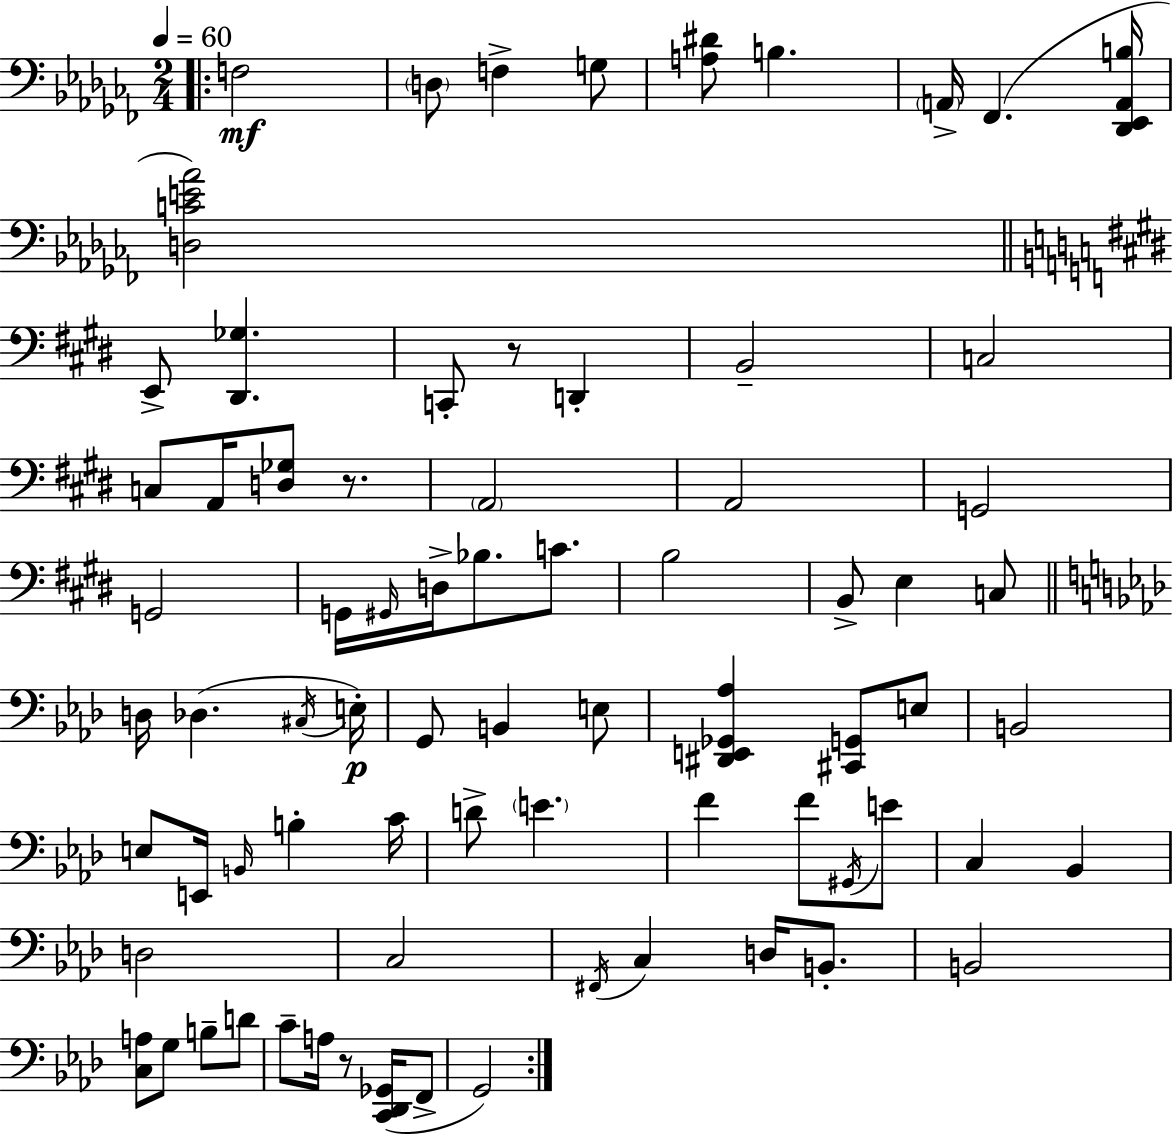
X:1
T:
M:2/4
L:1/8
Q:1/4=60
K:Abm clef=bass
|: !mf!=F,4 | =D, !accent!=F,2 =G, | [=A,^D] =B,3 | !accent!=A,,/2 (F,,3 [D,,E,,=A,,=B,]/2 |
[=D,=C=EA]4) ||
K:E clef=bass
!accent!E,, [D,,_G,]3 | .=C,, z .=D,,2 | !tenuto!B,,4 | =C,4 |
=C, A,,/2 [=D,_G,] z3/2 | A,,4 | A,,4 | =G,,4 |
=G,,4 | =G,,/2 {^G,,/2} !accent!=D,/2 _B,3/2 =C3/2 | B,4 | !accent!B,, E,2 =C, ||
K:Ab clef=bass
=D,/2 (_D,3 {/^C,/2} !p!.=E,/2) | G,, =B,,2 =E, | [^D,,=E,,_G,,A,]2 [^C,,=G,,] =E, | =B,,4 |
=E, =E,,/2 {=B,,/2} .=B,2 C/2 | !accent!=D =E3 | F2 F {/^G,,/2} =E | C,2 B,,2 |
=D,4 | C,4 | {/^F,,/2} C,2 =D,/2 .=B,,3/2 | =B,,4 |
[C,=A,] G, !tenuto!=B, =D | !tenuto!C =A,/2 z ([C,,D,,_G,,]/2 !accent!F,, | G,,4) :|